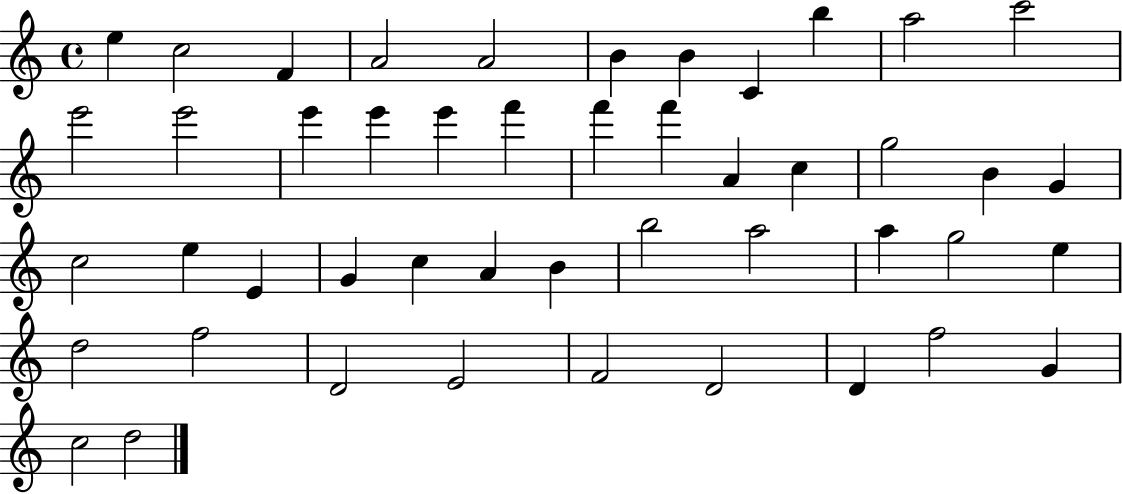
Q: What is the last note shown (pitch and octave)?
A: D5